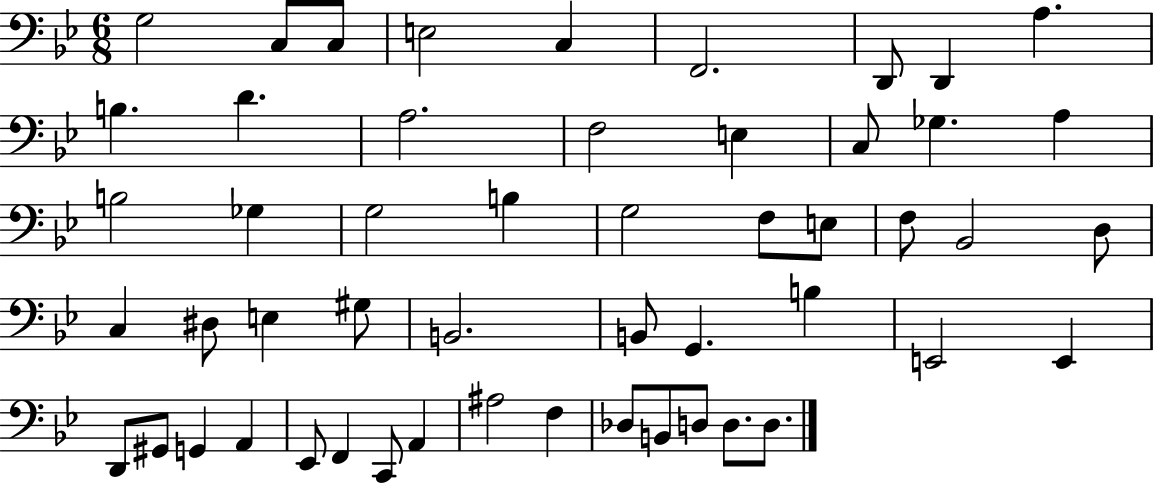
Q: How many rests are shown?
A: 0